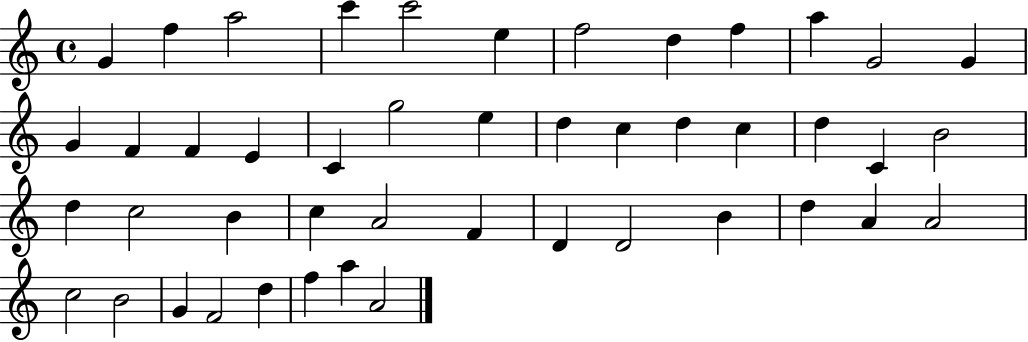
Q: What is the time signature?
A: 4/4